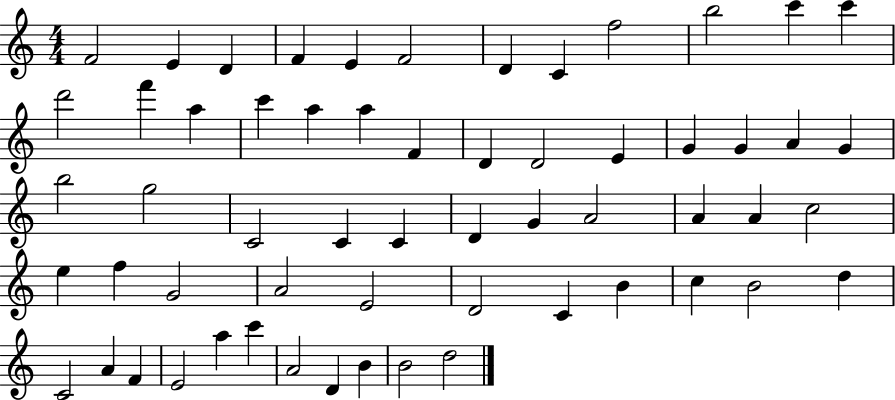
{
  \clef treble
  \numericTimeSignature
  \time 4/4
  \key c \major
  f'2 e'4 d'4 | f'4 e'4 f'2 | d'4 c'4 f''2 | b''2 c'''4 c'''4 | \break d'''2 f'''4 a''4 | c'''4 a''4 a''4 f'4 | d'4 d'2 e'4 | g'4 g'4 a'4 g'4 | \break b''2 g''2 | c'2 c'4 c'4 | d'4 g'4 a'2 | a'4 a'4 c''2 | \break e''4 f''4 g'2 | a'2 e'2 | d'2 c'4 b'4 | c''4 b'2 d''4 | \break c'2 a'4 f'4 | e'2 a''4 c'''4 | a'2 d'4 b'4 | b'2 d''2 | \break \bar "|."
}